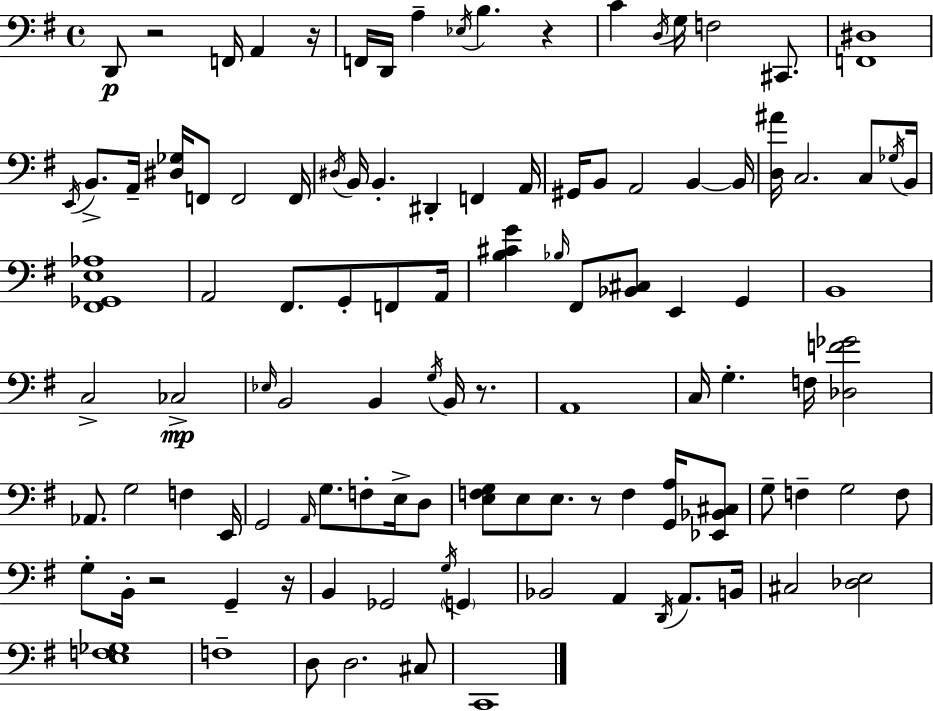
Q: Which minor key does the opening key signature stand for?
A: E minor